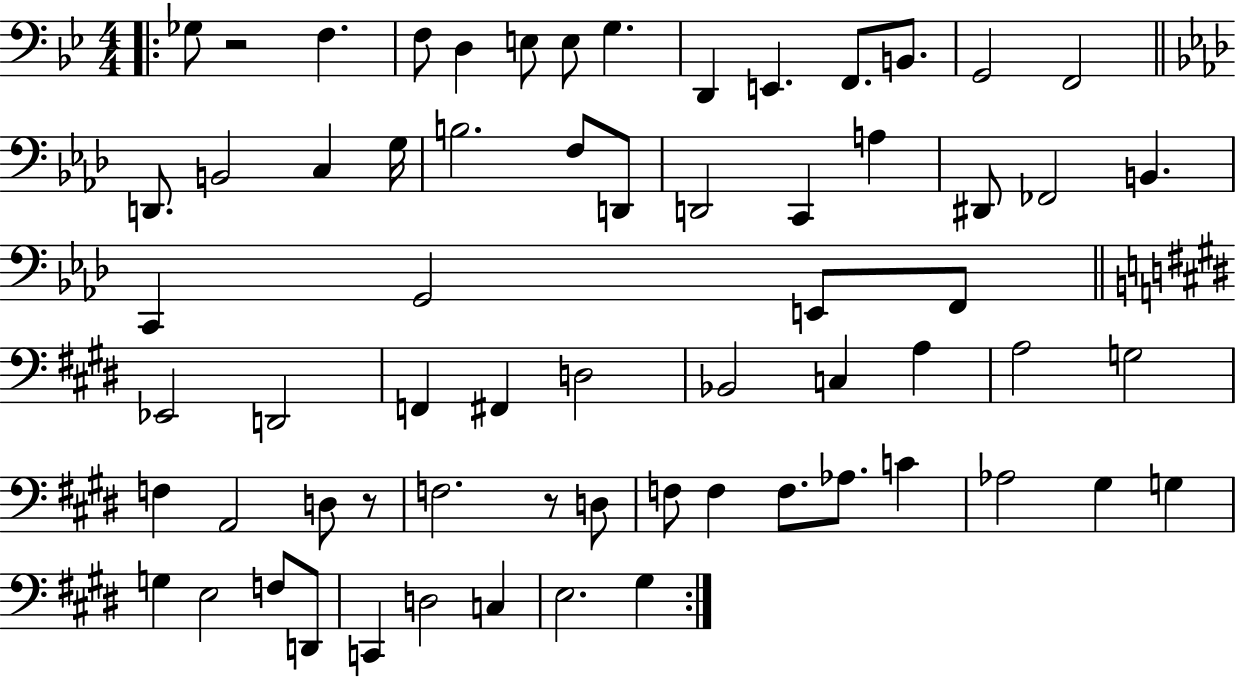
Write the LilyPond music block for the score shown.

{
  \clef bass
  \numericTimeSignature
  \time 4/4
  \key bes \major
  \repeat volta 2 { \bar ".|:" ges8 r2 f4. | f8 d4 e8 e8 g4. | d,4 e,4. f,8. b,8. | g,2 f,2 | \break \bar "||" \break \key aes \major d,8. b,2 c4 g16 | b2. f8 d,8 | d,2 c,4 a4 | dis,8 fes,2 b,4. | \break c,4 g,2 e,8 f,8 | \bar "||" \break \key e \major ees,2 d,2 | f,4 fis,4 d2 | bes,2 c4 a4 | a2 g2 | \break f4 a,2 d8 r8 | f2. r8 d8 | f8 f4 f8. aes8. c'4 | aes2 gis4 g4 | \break g4 e2 f8 d,8 | c,4 d2 c4 | e2. gis4 | }
}